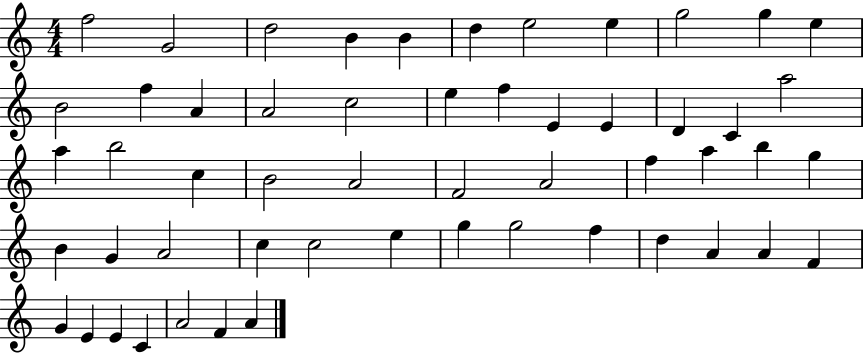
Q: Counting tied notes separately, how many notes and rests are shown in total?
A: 54